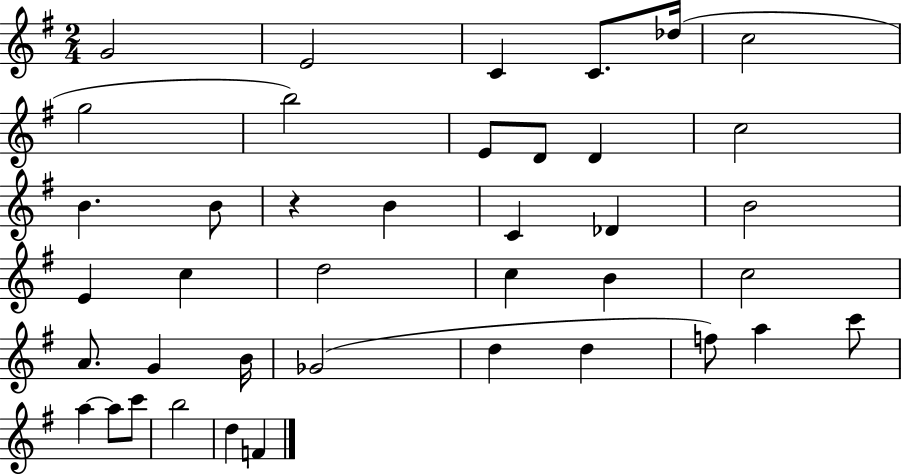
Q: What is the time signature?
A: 2/4